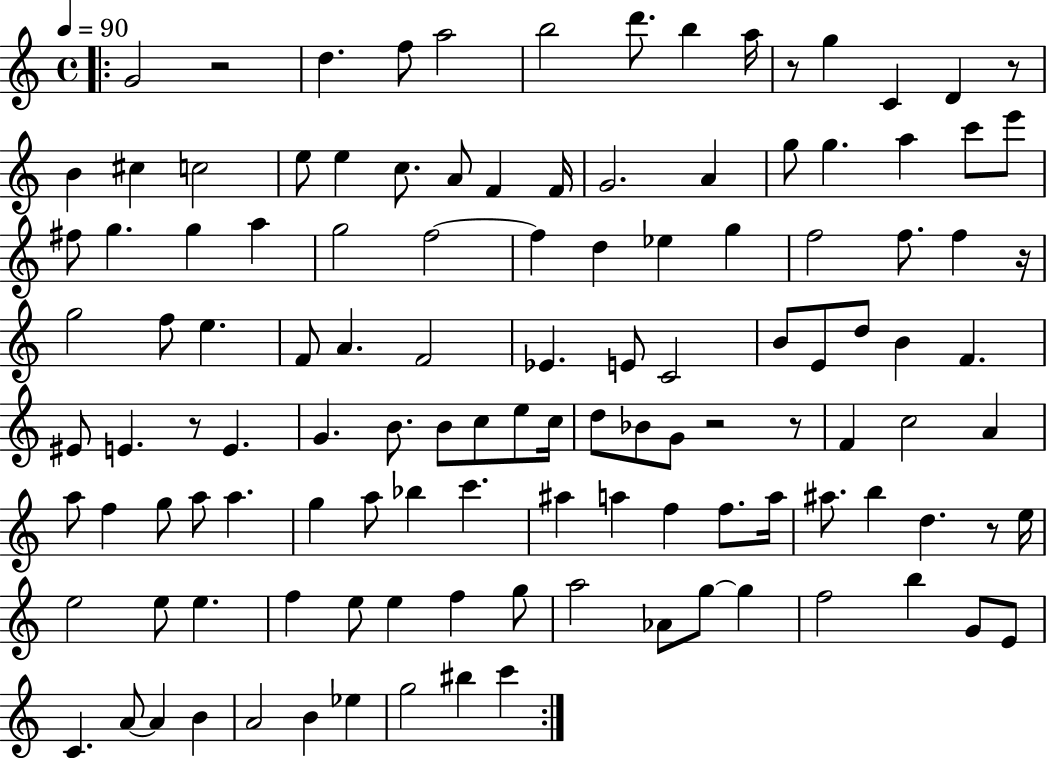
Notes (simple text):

G4/h R/h D5/q. F5/e A5/h B5/h D6/e. B5/q A5/s R/e G5/q C4/q D4/q R/e B4/q C#5/q C5/h E5/e E5/q C5/e. A4/e F4/q F4/s G4/h. A4/q G5/e G5/q. A5/q C6/e E6/e F#5/e G5/q. G5/q A5/q G5/h F5/h F5/q D5/q Eb5/q G5/q F5/h F5/e. F5/q R/s G5/h F5/e E5/q. F4/e A4/q. F4/h Eb4/q. E4/e C4/h B4/e E4/e D5/e B4/q F4/q. E#4/e E4/q. R/e E4/q. G4/q. B4/e. B4/e C5/e E5/e C5/s D5/e Bb4/e G4/e R/h R/e F4/q C5/h A4/q A5/e F5/q G5/e A5/e A5/q. G5/q A5/e Bb5/q C6/q. A#5/q A5/q F5/q F5/e. A5/s A#5/e. B5/q D5/q. R/e E5/s E5/h E5/e E5/q. F5/q E5/e E5/q F5/q G5/e A5/h Ab4/e G5/e G5/q F5/h B5/q G4/e E4/e C4/q. A4/e A4/q B4/q A4/h B4/q Eb5/q G5/h B#5/q C6/q